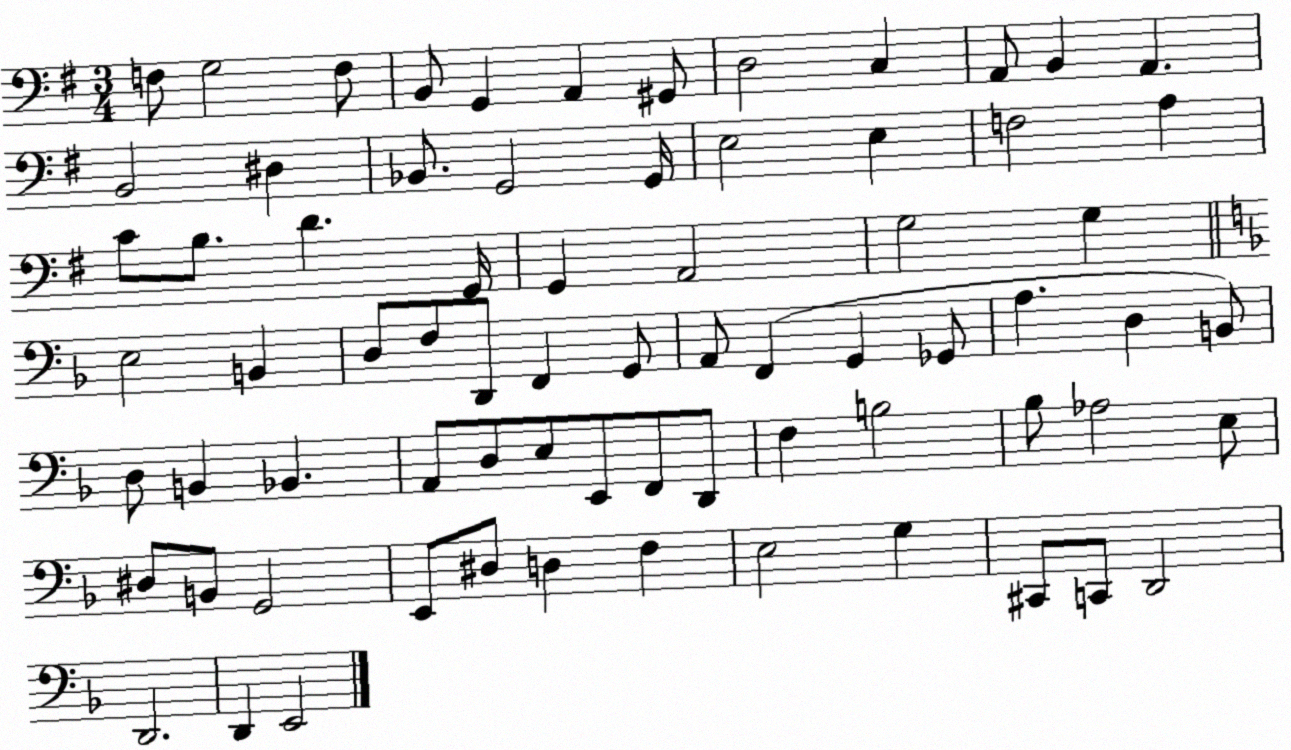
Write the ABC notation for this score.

X:1
T:
M:3/4
L:1/8
K:G clef=bass
=F, G,4 =F, | B,, G,,2 A,,2 ^G,, | D,4 C,2 | A,, B,,2 A,,3 |
B,,4 ^D,2 | _B,,3/2 G,,4 G,,/2 | E,4 E,2 | =F,4 A,2 |
C B,3/2 D3 G,,/2 | G,,2 A,,4 | G,4 G,2 ||
K:F clef=bass
E,4 =B,,2 | D, F, D,, F,,2 G,, | A,, (F,,2 G,,2 _G,, | A,3 D,2 =B,,) |
D, =B,,2 _B,,3 | A,, D, E, E,, F,, D,, | F,2 =B,4 | B, _A,4 E, |
^D, =B,, G,,4 | E,, ^D, =D,2 F,2 | E,4 G,2 | ^C,, =C,, D,,4 |
D,,6 | D,,2 E,,4 |]